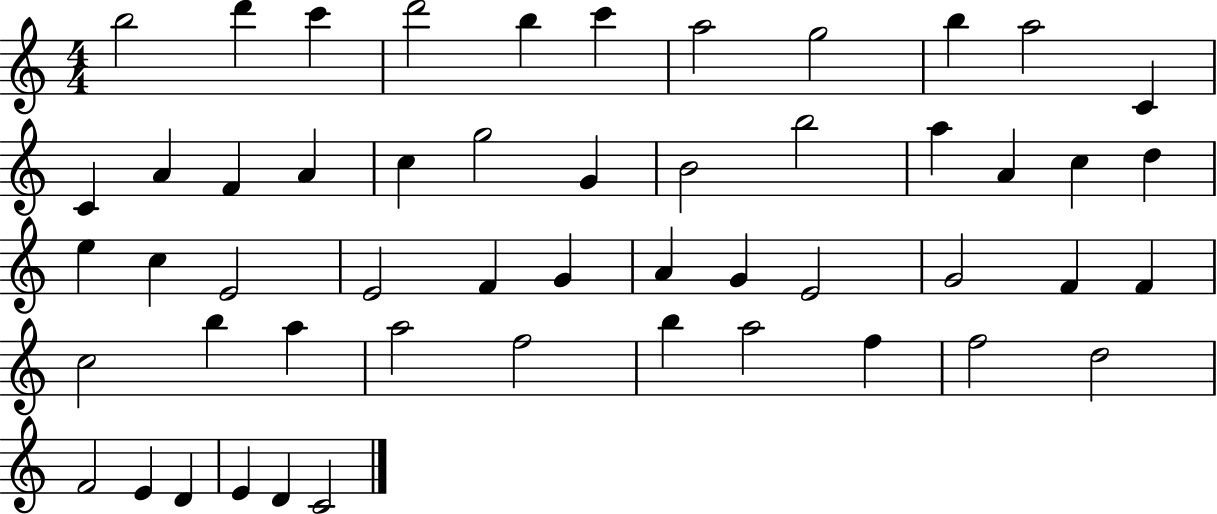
{
  \clef treble
  \numericTimeSignature
  \time 4/4
  \key c \major
  b''2 d'''4 c'''4 | d'''2 b''4 c'''4 | a''2 g''2 | b''4 a''2 c'4 | \break c'4 a'4 f'4 a'4 | c''4 g''2 g'4 | b'2 b''2 | a''4 a'4 c''4 d''4 | \break e''4 c''4 e'2 | e'2 f'4 g'4 | a'4 g'4 e'2 | g'2 f'4 f'4 | \break c''2 b''4 a''4 | a''2 f''2 | b''4 a''2 f''4 | f''2 d''2 | \break f'2 e'4 d'4 | e'4 d'4 c'2 | \bar "|."
}